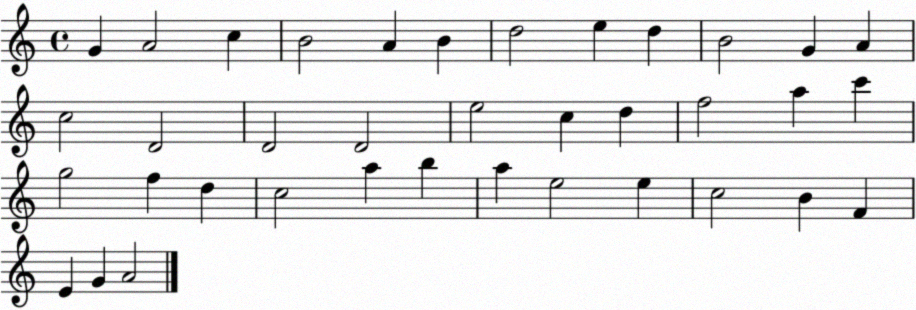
X:1
T:
M:C
L:1/8
K:C
G2 A4 c2 | B4 A2 B2 | d4 e2 d2 | B4 G2 A2 |
c4 D4 | D4 D4 | e4 c2 d2 | f4 a2 c'2 |
g4 f2 d2 | c4 a2 b2 | a2 e4 e2 | c4 B2 F2 |
E2 G2 A4 |]